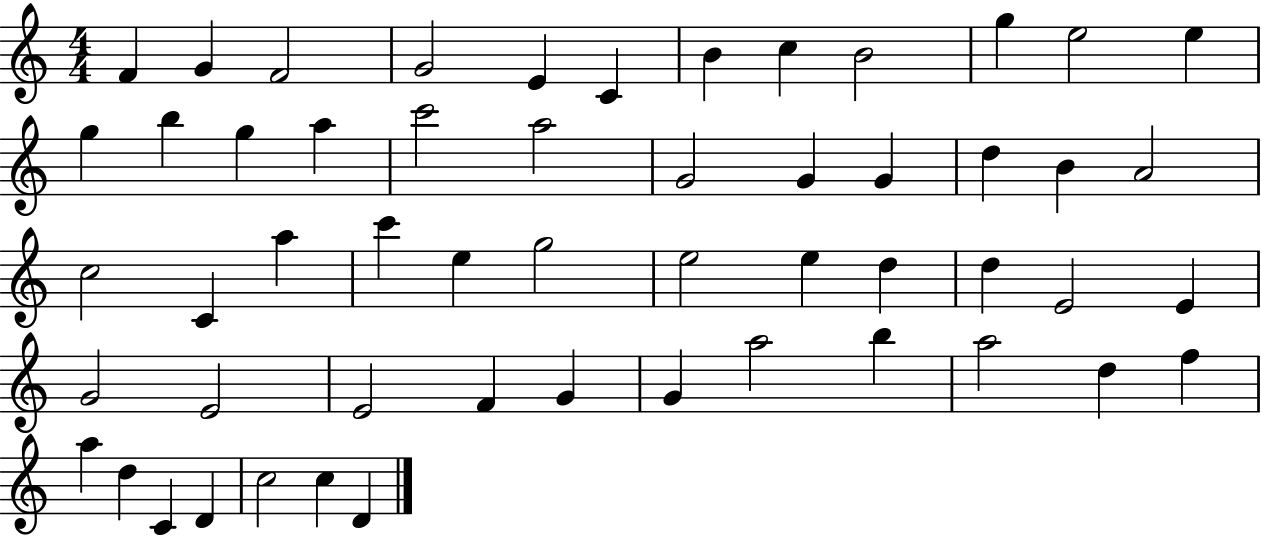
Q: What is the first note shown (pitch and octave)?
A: F4